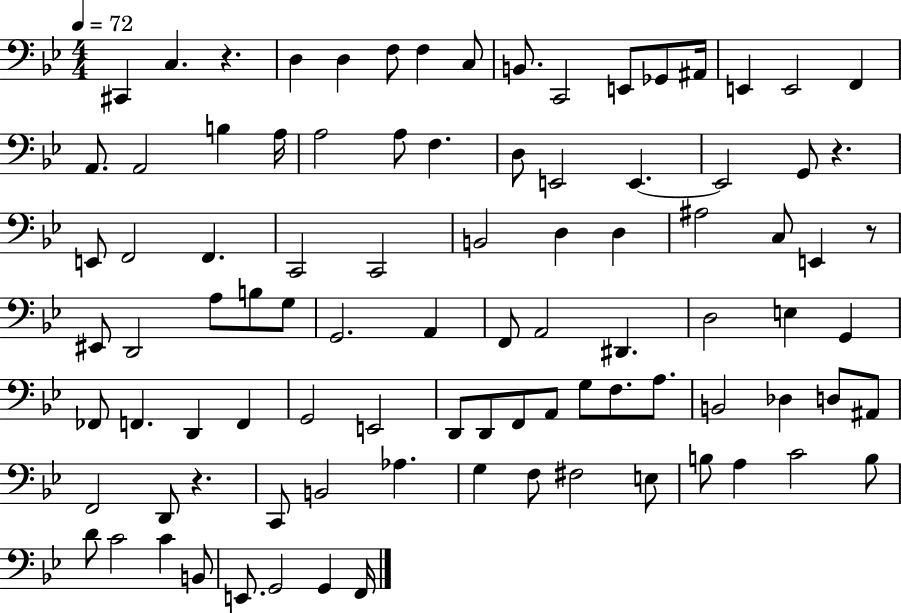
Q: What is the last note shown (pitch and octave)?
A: F2